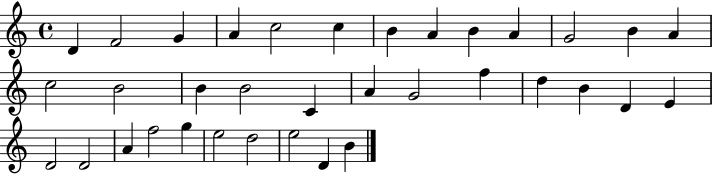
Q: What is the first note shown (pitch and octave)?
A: D4